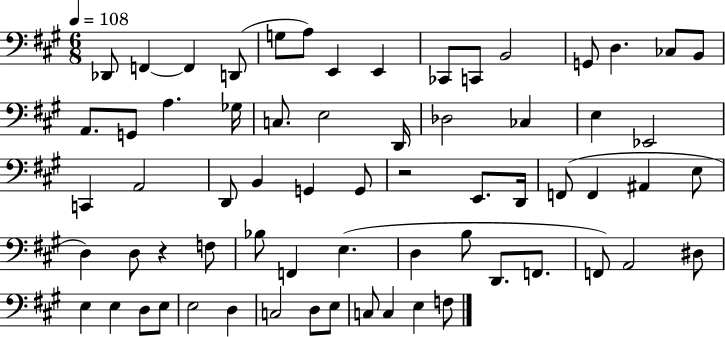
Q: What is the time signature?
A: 6/8